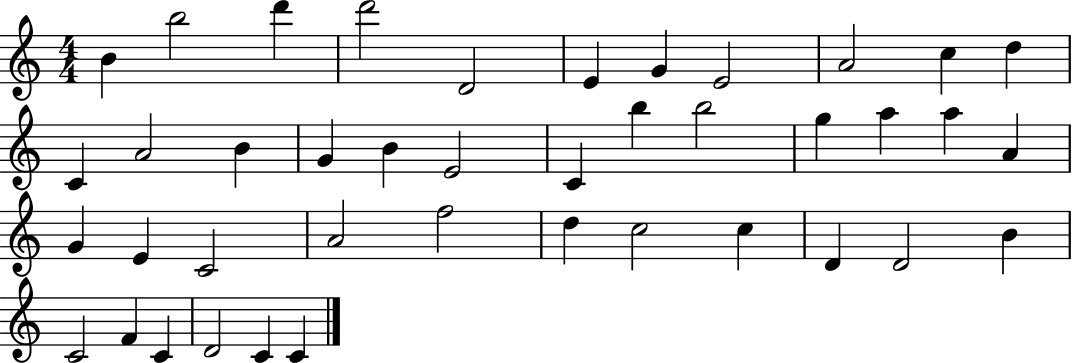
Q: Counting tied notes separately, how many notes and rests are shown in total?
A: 41